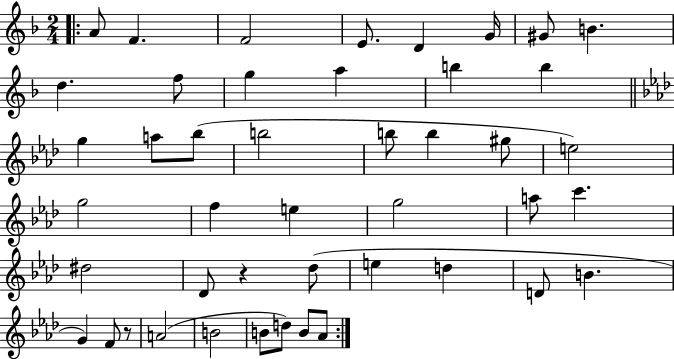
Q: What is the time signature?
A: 2/4